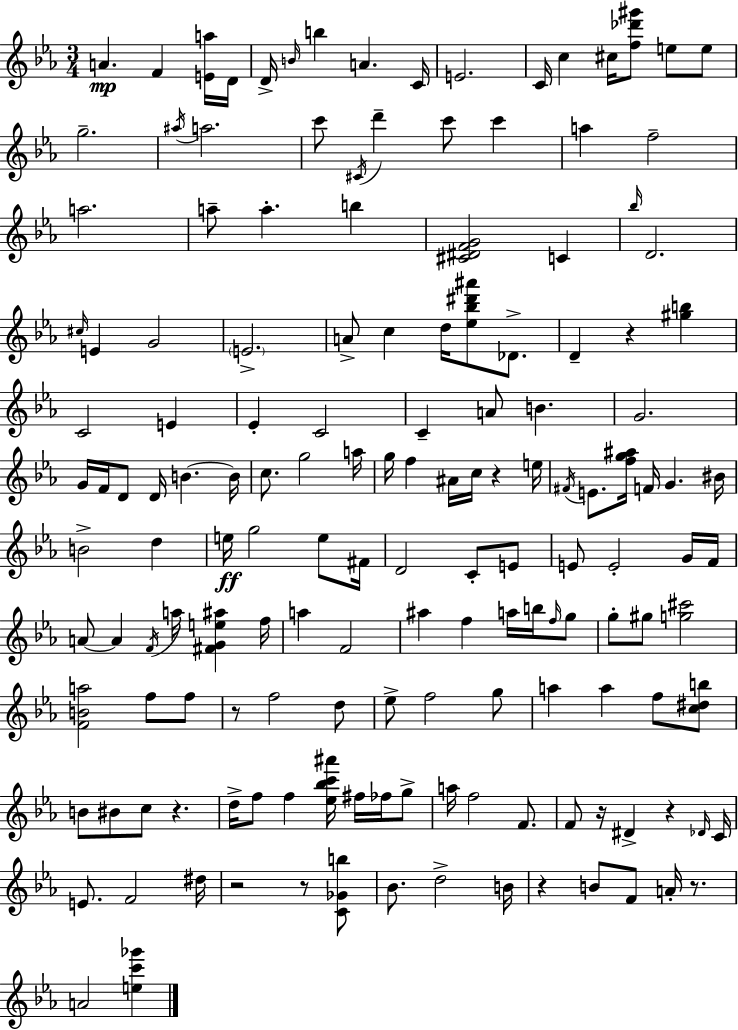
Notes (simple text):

A4/q. F4/q [E4,A5]/s D4/s D4/s {B4/s} B5/q A4/q. C4/s E4/h. C4/s C5/q C#5/s [F5,Db6,G#6]/e E5/e E5/e G5/h. {A#5/s} A5/h. C6/e {C#4/s} D6/q C6/e C6/q A5/q F5/h A5/h. A5/e A5/q. B5/q [C#4,D#4,F4,G4]/h C4/q {Bb5/s} D4/h. {C#5/s} E4/q G4/h E4/h. A4/e C5/q D5/s [Eb5,Bb5,D#6,A#6]/e Db4/e. D4/q R/q [G#5,B5]/q C4/h E4/q Eb4/q C4/h C4/q A4/e B4/q. G4/h. G4/s F4/s D4/e D4/s B4/q. B4/s C5/e. G5/h A5/s G5/s F5/q A#4/s C5/s R/q E5/s {F#4/s} E4/e. [F5,G5,A#5]/s F4/s G4/q. B#4/s B4/h D5/q E5/s G5/h E5/e F#4/s D4/h C4/e E4/e E4/e E4/h G4/s F4/s A4/e A4/q {F4/s} A5/s [F#4,G4,E5,A#5]/q F5/s A5/q F4/h A#5/q F5/q A5/s B5/s {F5/s} G5/e G5/e G#5/e [G5,C#6]/h [F4,B4,A5]/h F5/e F5/e R/e F5/h D5/e Eb5/e F5/h G5/e A5/q A5/q F5/e [C5,D#5,B5]/e B4/e B#4/e C5/e R/q. D5/s F5/e F5/q [Eb5,Bb5,C6,A#6]/s F#5/s Fb5/s G5/e A5/s F5/h F4/e. F4/e R/s D#4/q R/q {Db4/s} C4/s E4/e. F4/h D#5/s R/h R/e [C4,Gb4,B5]/e Bb4/e. D5/h B4/s R/q B4/e F4/e A4/s R/e. A4/h [E5,C6,Gb6]/q